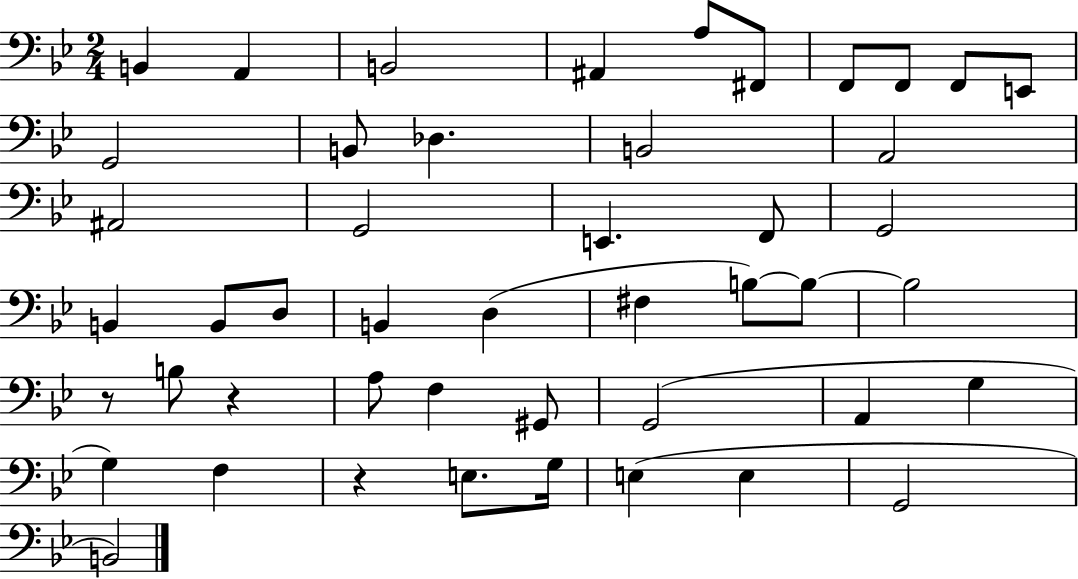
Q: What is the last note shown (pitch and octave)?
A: B2